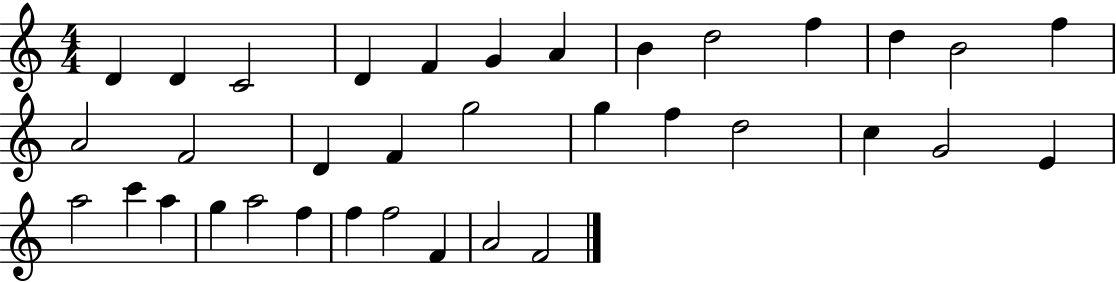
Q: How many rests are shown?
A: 0